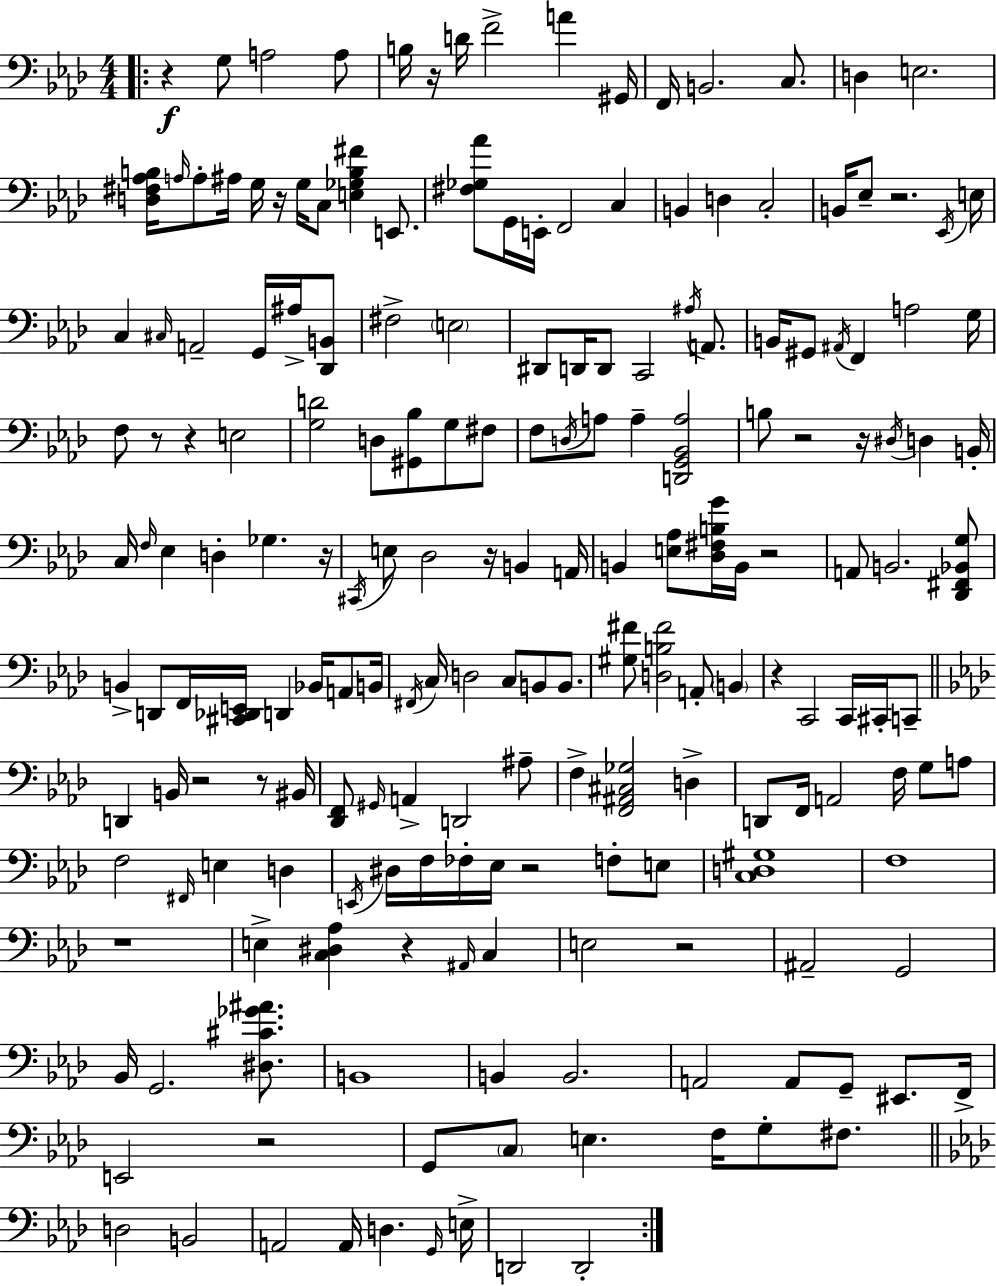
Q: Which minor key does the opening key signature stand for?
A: F minor